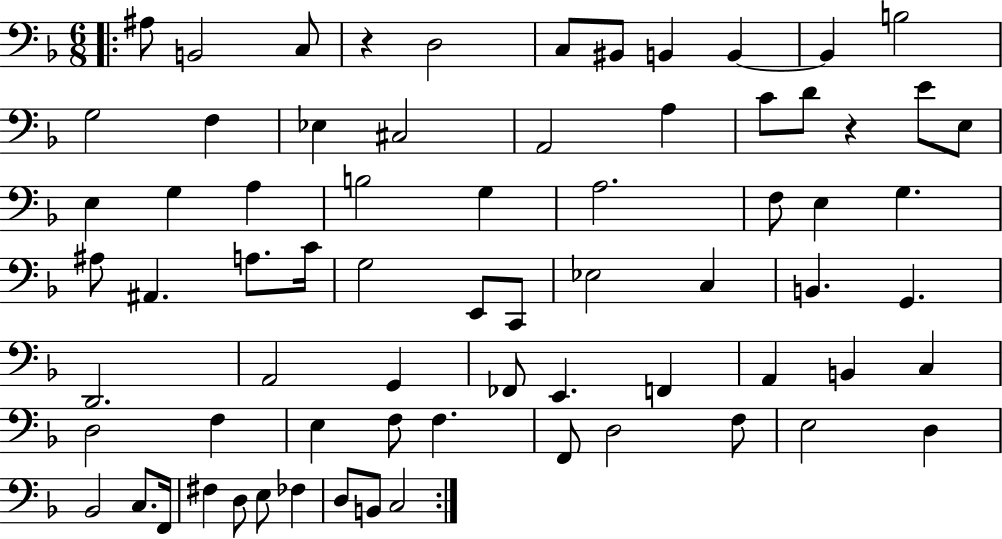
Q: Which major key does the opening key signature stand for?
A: F major